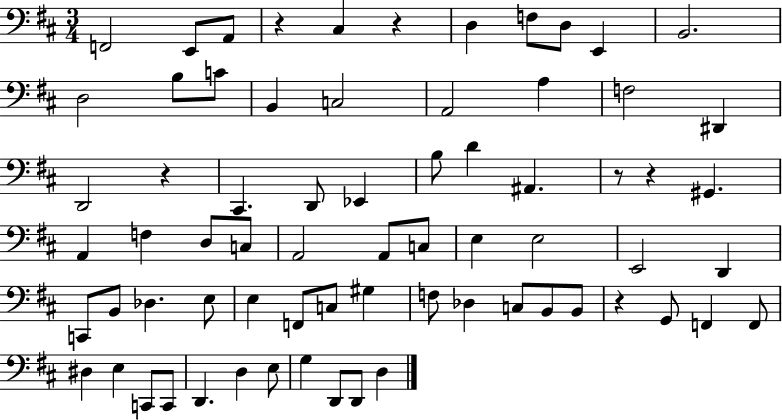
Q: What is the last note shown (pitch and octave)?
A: D3